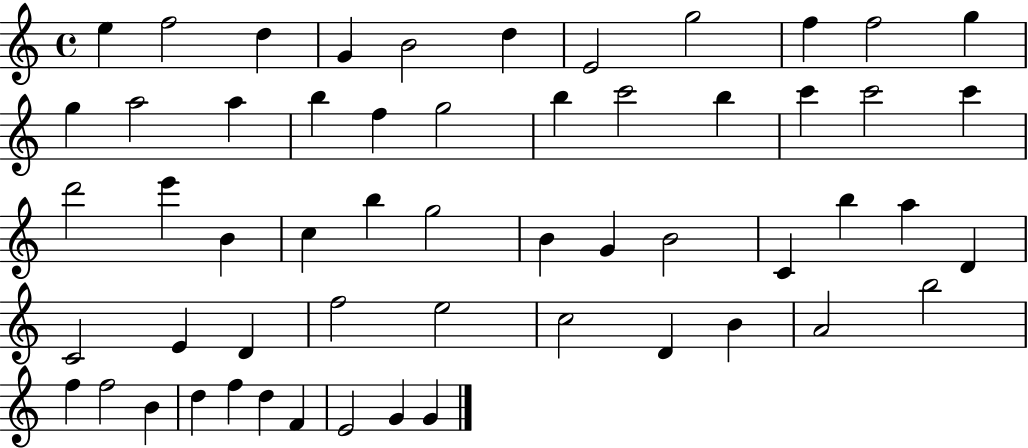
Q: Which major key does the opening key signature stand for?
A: C major